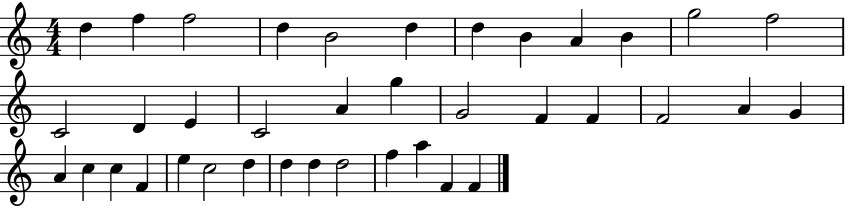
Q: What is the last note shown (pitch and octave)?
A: F4